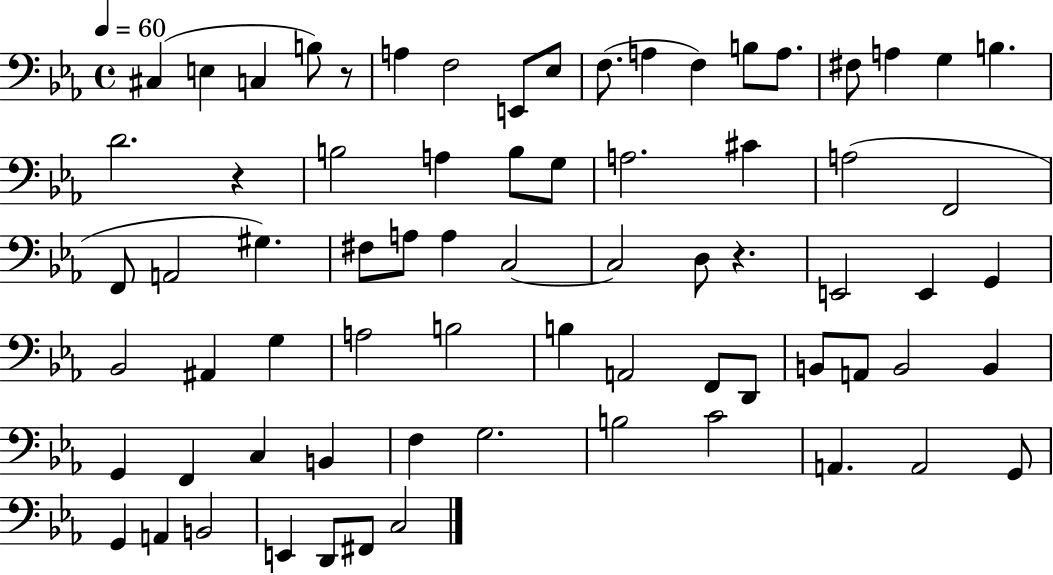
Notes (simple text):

C#3/q E3/q C3/q B3/e R/e A3/q F3/h E2/e Eb3/e F3/e. A3/q F3/q B3/e A3/e. F#3/e A3/q G3/q B3/q. D4/h. R/q B3/h A3/q B3/e G3/e A3/h. C#4/q A3/h F2/h F2/e A2/h G#3/q. F#3/e A3/e A3/q C3/h C3/h D3/e R/q. E2/h E2/q G2/q Bb2/h A#2/q G3/q A3/h B3/h B3/q A2/h F2/e D2/e B2/e A2/e B2/h B2/q G2/q F2/q C3/q B2/q F3/q G3/h. B3/h C4/h A2/q. A2/h G2/e G2/q A2/q B2/h E2/q D2/e F#2/e C3/h